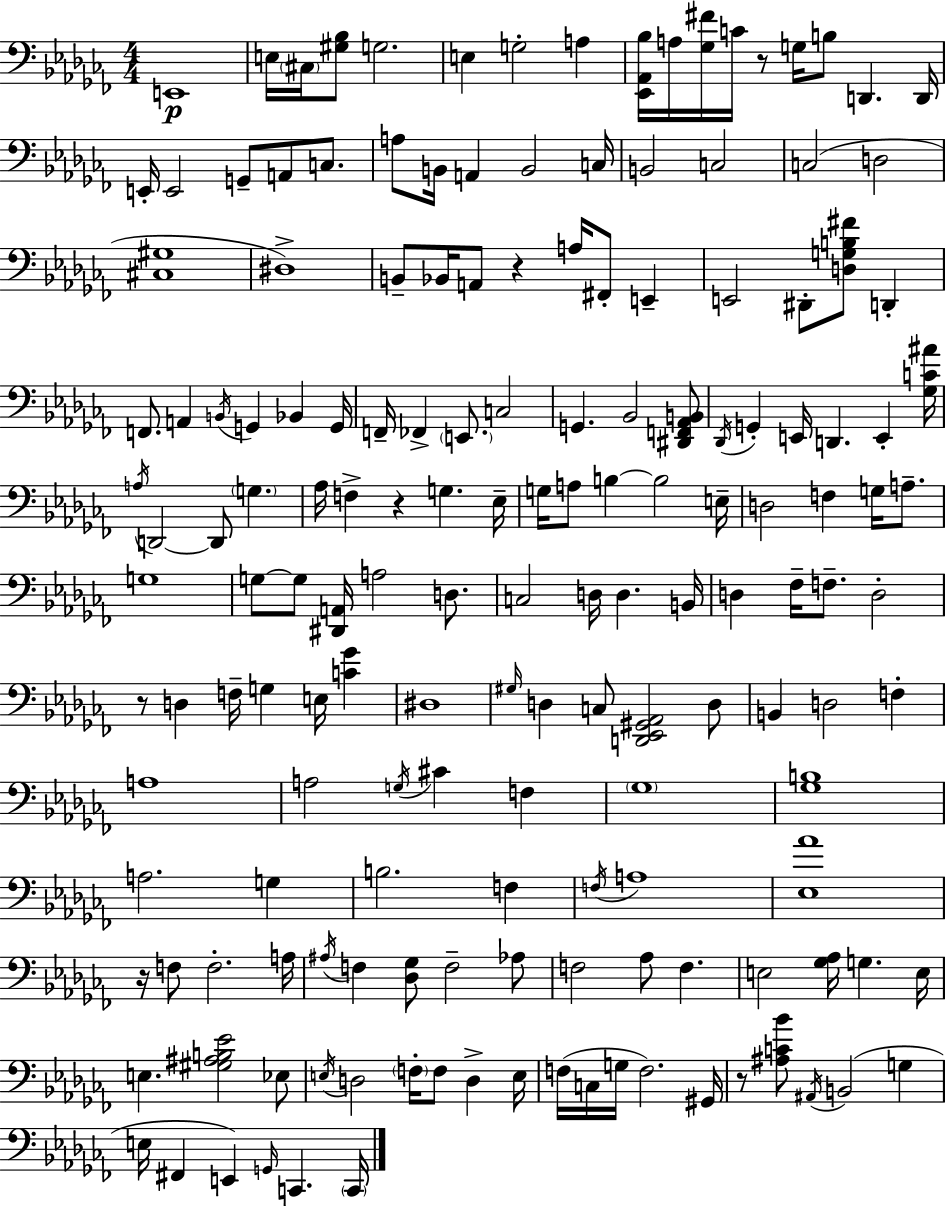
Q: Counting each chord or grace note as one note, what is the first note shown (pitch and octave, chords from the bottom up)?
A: E2